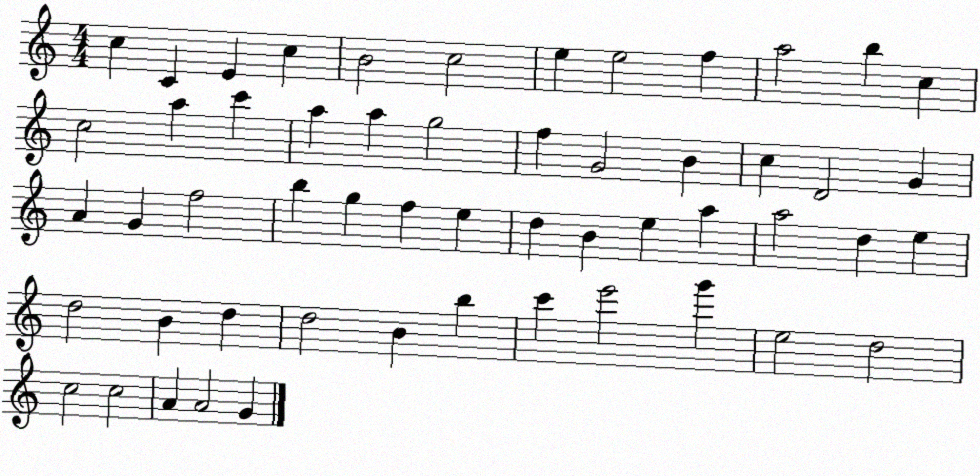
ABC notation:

X:1
T:
M:4/4
L:1/8
K:C
c2 C2 E2 c2 | B4 c4 | e2 e4 f2 | a4 b2 c2 |
c4 a2 c'2 | a2 a2 g4 | f2 G4 B2 | c2 D4 G2 |
A2 G2 f4 | b2 g2 f2 e2 | d2 B2 e2 a2 | a4 d2 e2 |
d4 B2 d2 | d4 B2 b2 | c'2 e'4 g'2 | e4 d4 |
c4 c4 | A2 A4 G2 |]